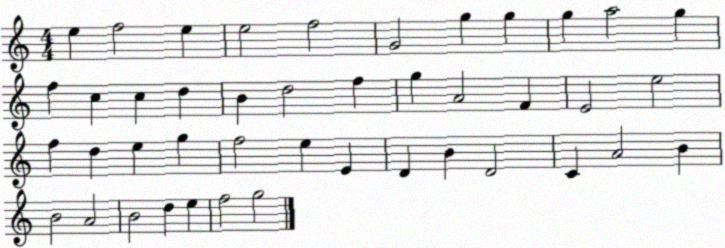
X:1
T:
M:4/4
L:1/8
K:C
e2 f4 e2 | e4 f4 | G4 g2 g2 | g2 a4 g2 |
f2 c2 c2 d2 | B2 d4 f2 | g2 A4 F2 | E4 e4 |
f2 d2 e2 g2 | f4 e2 E2 | D2 B2 D4 | C2 A4 B2 |
B4 A4 | B4 d2 e2 | f4 g4 |]